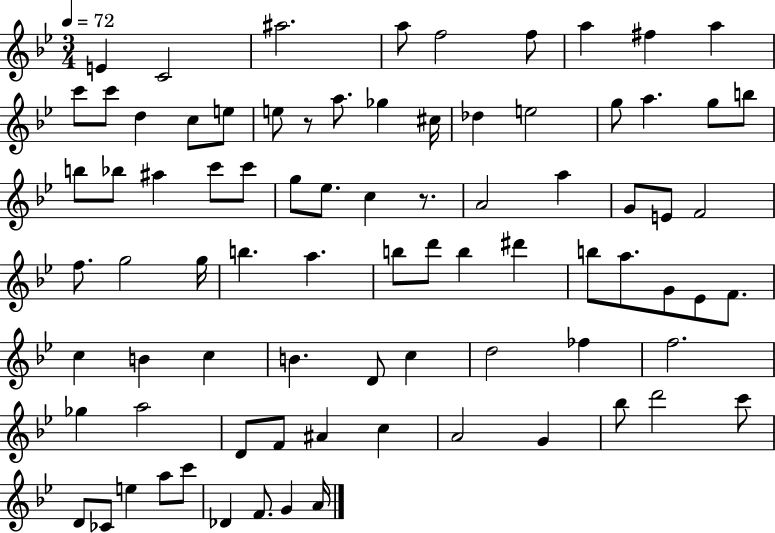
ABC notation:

X:1
T:
M:3/4
L:1/8
Q:1/4=72
K:Bb
=E2 C4 | ^a6 | a f4 f | a2 ^f2 a2 |
c' c' d2 c =e | =e z a3/2 _g2 ^c/2 | _d2 =e4 | g a3 g =b |
=b _b ^a2 c' c' | g e3/2 c2 z3/2 | A4 a2 | G =E F4 |
f3/2 g4 g/2 | =b3 a3 | =b d' =b2 ^d'2 | =b a3/2 G E F3/2 |
c2 =B2 c2 | =B3 D c2 | d4 _f2 | f6 |
_g2 a4 | D F ^A2 c2 | A4 G2 | b d'4 c' |
D _C =e2 a =c' | _D2 F3/2 G2 A/2 |]